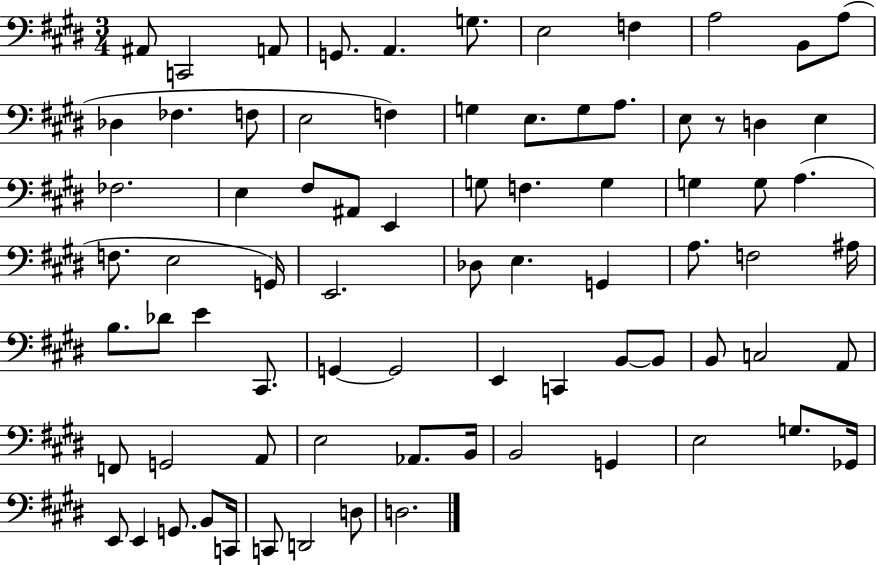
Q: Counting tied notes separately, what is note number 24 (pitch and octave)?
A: Fb3